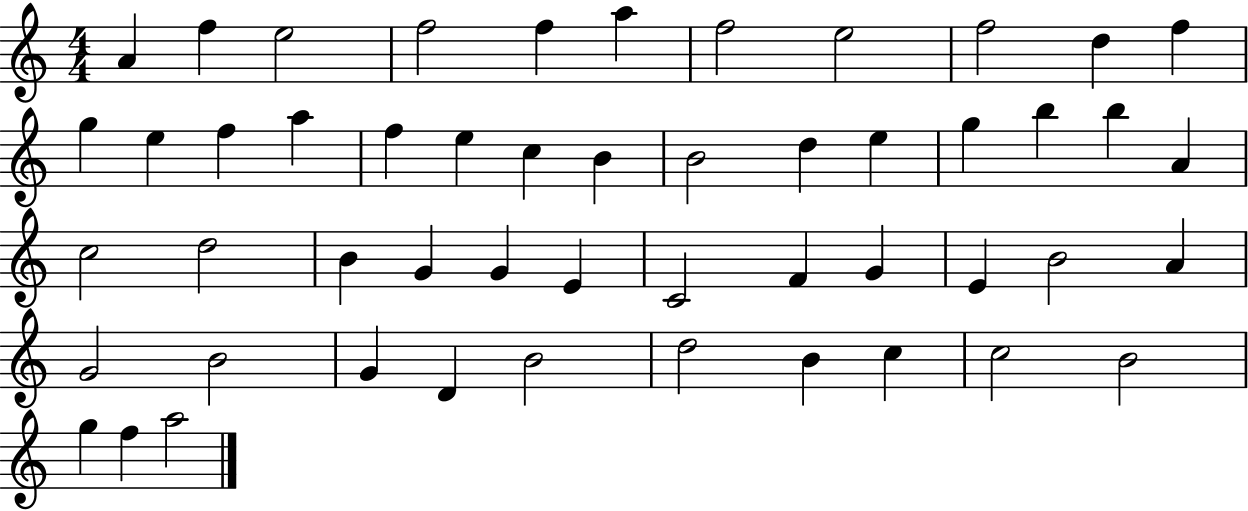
A4/q F5/q E5/h F5/h F5/q A5/q F5/h E5/h F5/h D5/q F5/q G5/q E5/q F5/q A5/q F5/q E5/q C5/q B4/q B4/h D5/q E5/q G5/q B5/q B5/q A4/q C5/h D5/h B4/q G4/q G4/q E4/q C4/h F4/q G4/q E4/q B4/h A4/q G4/h B4/h G4/q D4/q B4/h D5/h B4/q C5/q C5/h B4/h G5/q F5/q A5/h